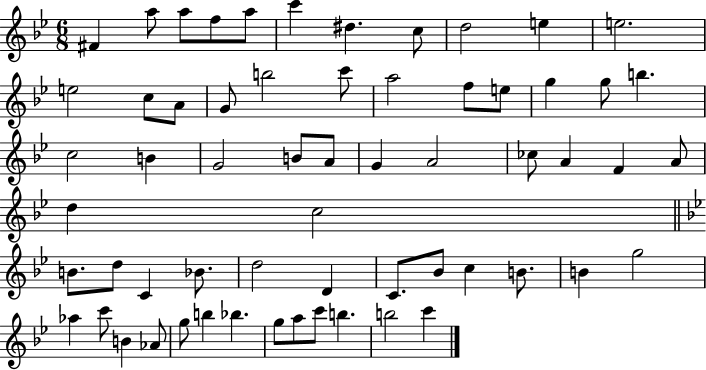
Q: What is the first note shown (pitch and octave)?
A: F#4